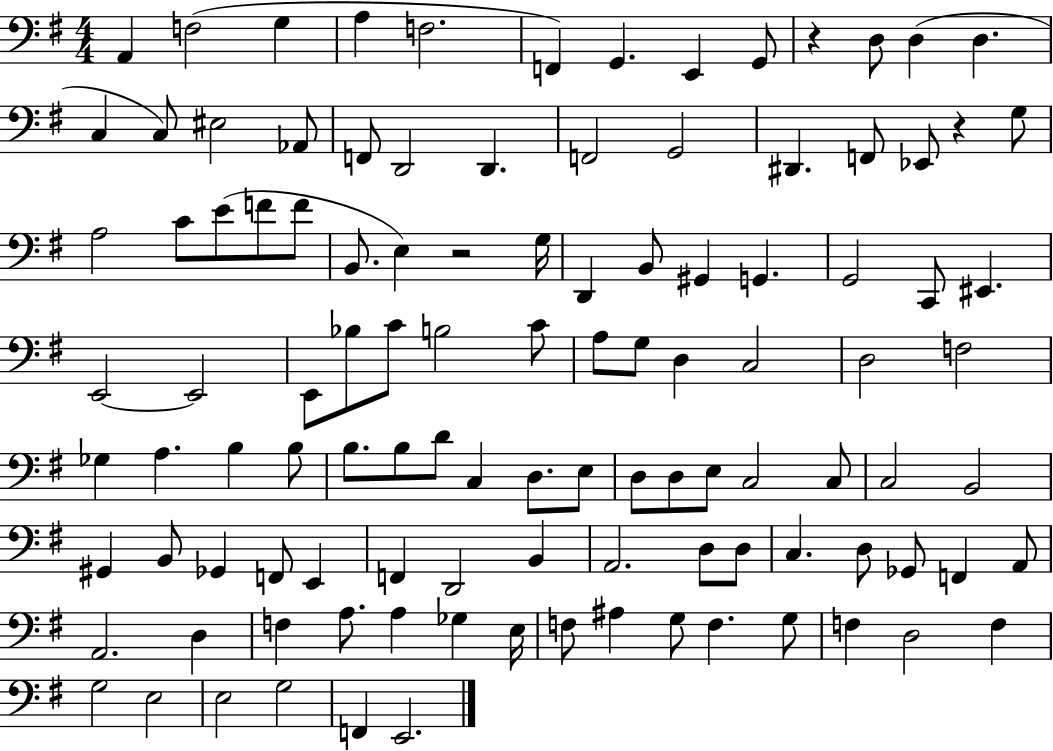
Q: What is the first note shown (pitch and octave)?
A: A2